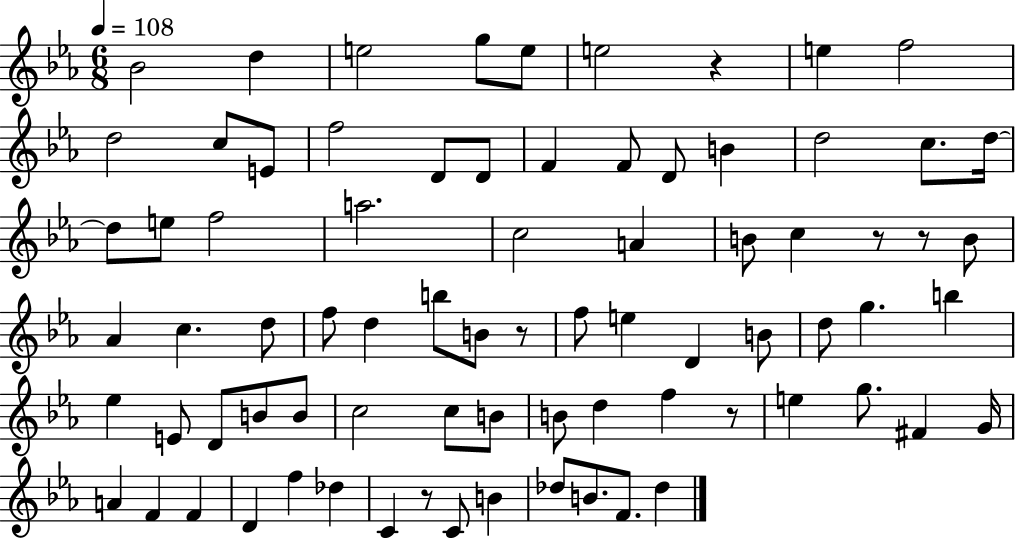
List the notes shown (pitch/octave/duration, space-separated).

Bb4/h D5/q E5/h G5/e E5/e E5/h R/q E5/q F5/h D5/h C5/e E4/e F5/h D4/e D4/e F4/q F4/e D4/e B4/q D5/h C5/e. D5/s D5/e E5/e F5/h A5/h. C5/h A4/q B4/e C5/q R/e R/e B4/e Ab4/q C5/q. D5/e F5/e D5/q B5/e B4/e R/e F5/e E5/q D4/q B4/e D5/e G5/q. B5/q Eb5/q E4/e D4/e B4/e B4/e C5/h C5/e B4/e B4/e D5/q F5/q R/e E5/q G5/e. F#4/q G4/s A4/q F4/q F4/q D4/q F5/q Db5/q C4/q R/e C4/e B4/q Db5/e B4/e. F4/e. Db5/q